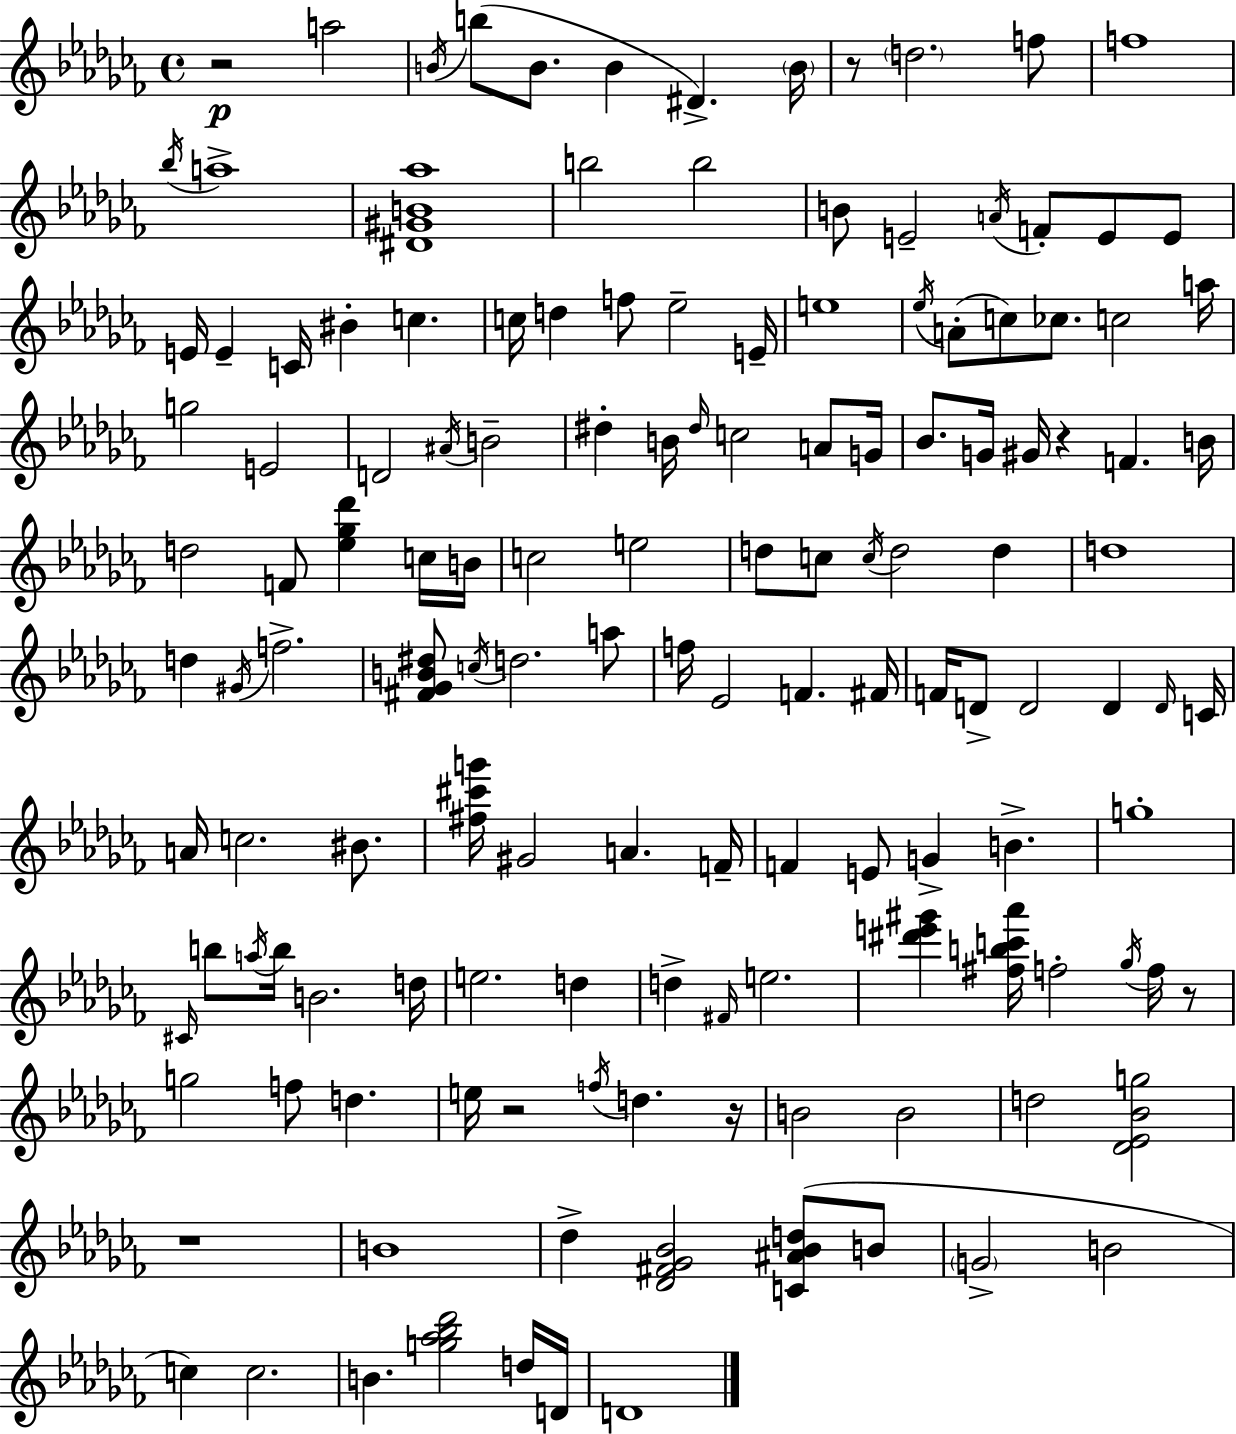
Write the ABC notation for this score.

X:1
T:
M:C
L:1/8
K:Abm
!p!z4 =a4 | {/=B/2} (=b =B3/2 =B2 !accent!^D3) =B/2 | z =d6 =f | =f8 |
{/b/2} !accent!=a8 | [^D^G=Ba]8 | =b4 =b4 | =B !tenuto!=E4 {/=A/2} .=F =E =E |
=E/2 !tenuto!=E2 =C/2 .^B2 =c3 | =c/2 =d2 =f !tenuto!e4 !tenuto!=E/2 | =e8 | {/e/2} (.=A =c) _c3/2 =c4 =a/2 |
=g4 =E4 | =D4 {/^A/2} !tenuto!=B4 | .^d2 =B/2 {^d/2} =c4 =A =G/2 | B3/2 =G/2 ^G/2 z2 =F3 =B/2 |
=d4 =F [eg_d']2 =c/2 =B/2 | =c4 =e4 | =d =c {/=c/2} =d4 =d2 | =d8 |
=d2 {/^G/2} !accent!=f6 | [^FG=B^d] {/=c/2} =d6 =a | =f/2 E4 =F3 ^F/2 | =F/2 !accent!=D =D4 =D2 {=D/2} =C/2 |
=A/2 =c6 ^B3/2 | [^f^c'=g']/2 ^G4 =A3 !tenuto!=F/2 | =F2 =E !accent!=G2 !accent!=B3 | .=g8 |
{^C/2} =b {/=a/2} =b/2 =B6 =d/2 | =e6 =d2 | !accent!=d2 {^F/2} =e6 | [^d'=e'^g']2 [^f=b=c'a']/2 .=f4 {/_g/2} =f/2 z |
=g4 =f =d3 | =e/2 z4 {/=f/2} =d3 z/2 | =B4 =B4 | =d4 [_DEB=g]4 |
z8 | =B8 | !accent!d2 [D^FGB]4 ([=C^AB=d] =B | !accent!=G4 =B4 |
=c2) =c6 | =B3 [=ga_bd']4 =d/2 =D/2 | =D8 |]